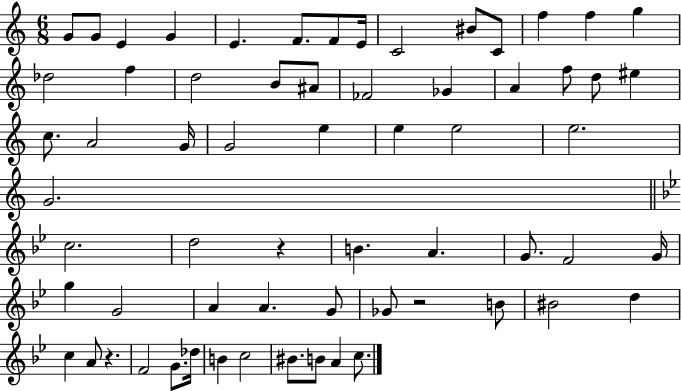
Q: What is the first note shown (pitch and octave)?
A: G4